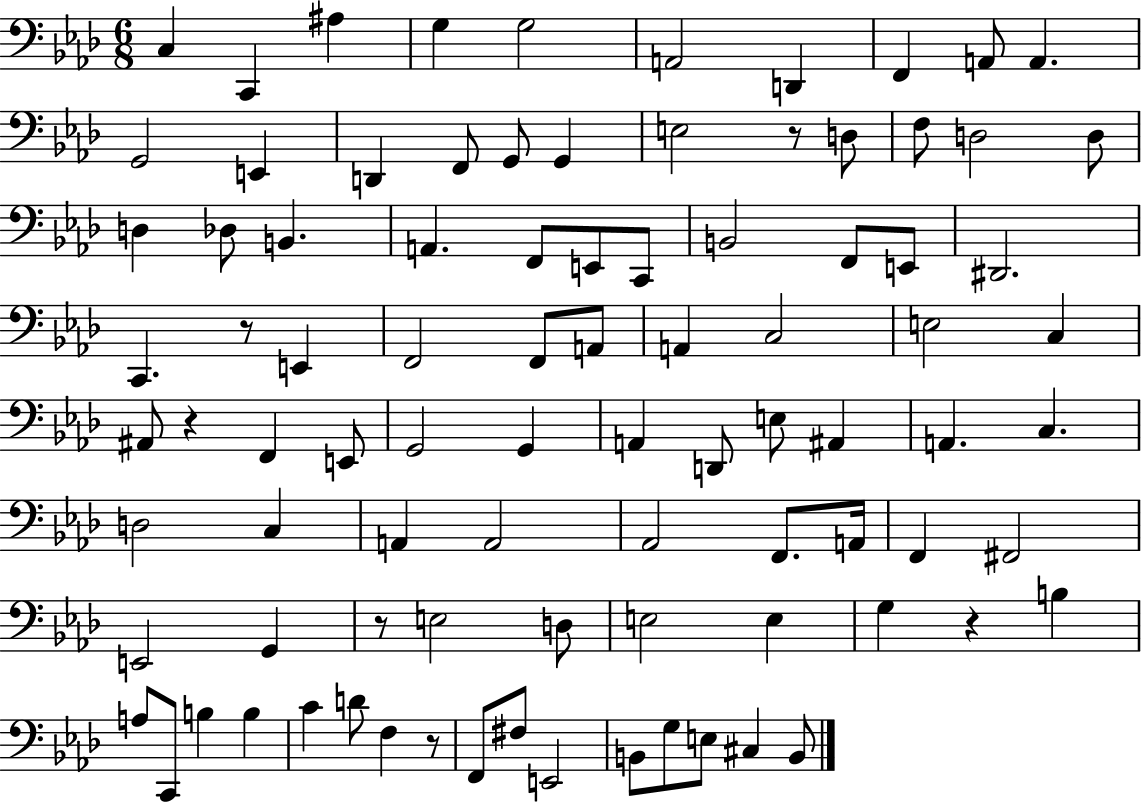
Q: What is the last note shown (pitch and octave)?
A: B2